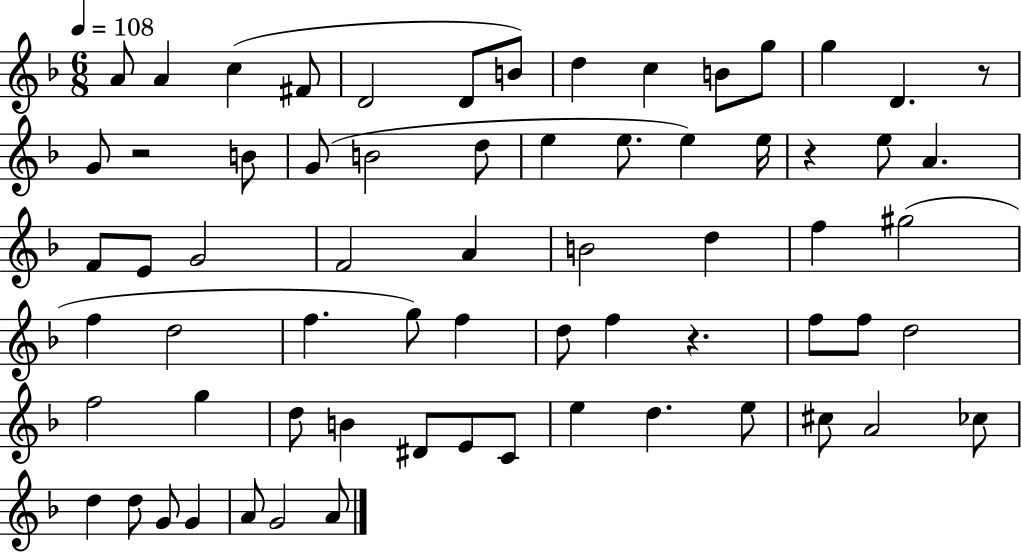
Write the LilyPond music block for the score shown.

{
  \clef treble
  \numericTimeSignature
  \time 6/8
  \key f \major
  \tempo 4 = 108
  a'8 a'4 c''4( fis'8 | d'2 d'8 b'8) | d''4 c''4 b'8 g''8 | g''4 d'4. r8 | \break g'8 r2 b'8 | g'8( b'2 d''8 | e''4 e''8. e''4) e''16 | r4 e''8 a'4. | \break f'8 e'8 g'2 | f'2 a'4 | b'2 d''4 | f''4 gis''2( | \break f''4 d''2 | f''4. g''8) f''4 | d''8 f''4 r4. | f''8 f''8 d''2 | \break f''2 g''4 | d''8 b'4 dis'8 e'8 c'8 | e''4 d''4. e''8 | cis''8 a'2 ces''8 | \break d''4 d''8 g'8 g'4 | a'8 g'2 a'8 | \bar "|."
}